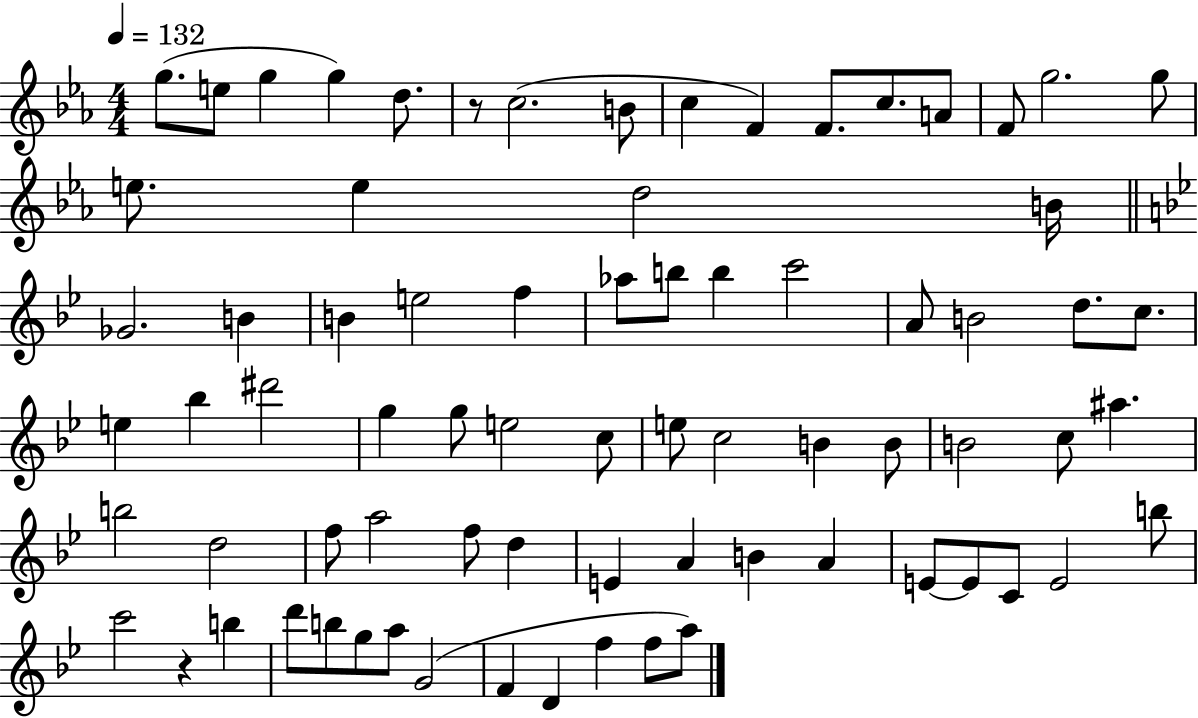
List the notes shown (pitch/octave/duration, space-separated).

G5/e. E5/e G5/q G5/q D5/e. R/e C5/h. B4/e C5/q F4/q F4/e. C5/e. A4/e F4/e G5/h. G5/e E5/e. E5/q D5/h B4/s Gb4/h. B4/q B4/q E5/h F5/q Ab5/e B5/e B5/q C6/h A4/e B4/h D5/e. C5/e. E5/q Bb5/q D#6/h G5/q G5/e E5/h C5/e E5/e C5/h B4/q B4/e B4/h C5/e A#5/q. B5/h D5/h F5/e A5/h F5/e D5/q E4/q A4/q B4/q A4/q E4/e E4/e C4/e E4/h B5/e C6/h R/q B5/q D6/e B5/e G5/e A5/e G4/h F4/q D4/q F5/q F5/e A5/e